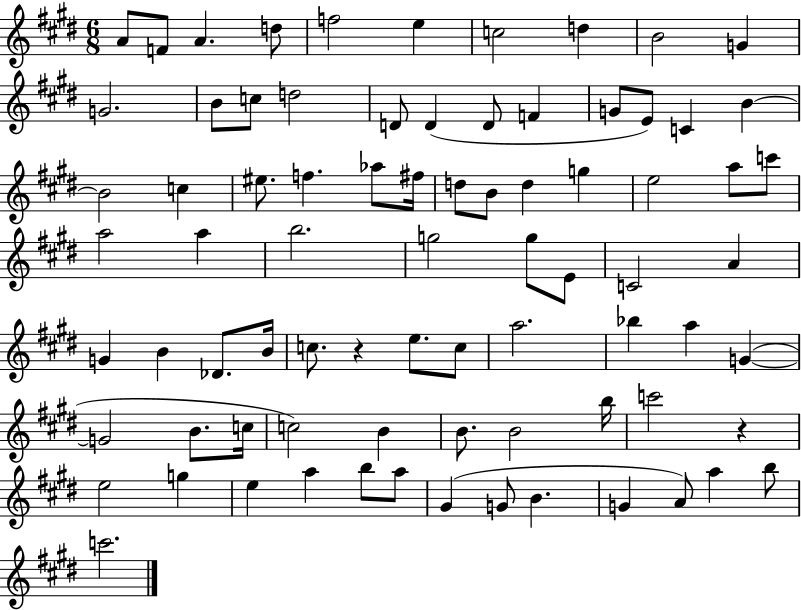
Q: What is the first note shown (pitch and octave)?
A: A4